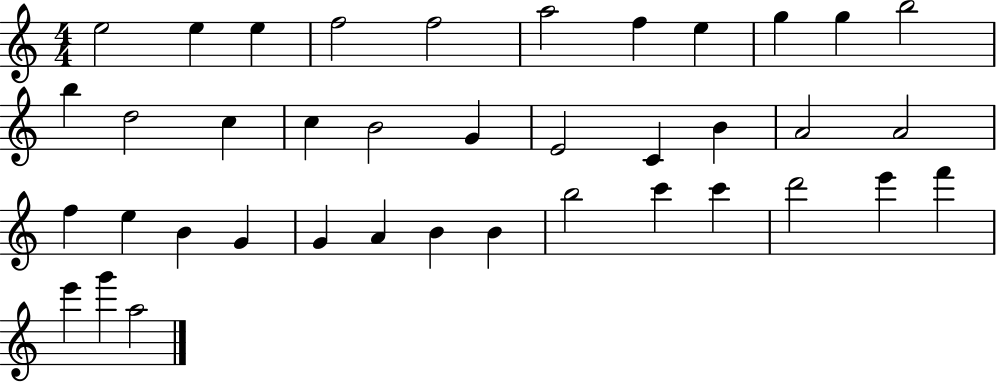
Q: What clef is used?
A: treble